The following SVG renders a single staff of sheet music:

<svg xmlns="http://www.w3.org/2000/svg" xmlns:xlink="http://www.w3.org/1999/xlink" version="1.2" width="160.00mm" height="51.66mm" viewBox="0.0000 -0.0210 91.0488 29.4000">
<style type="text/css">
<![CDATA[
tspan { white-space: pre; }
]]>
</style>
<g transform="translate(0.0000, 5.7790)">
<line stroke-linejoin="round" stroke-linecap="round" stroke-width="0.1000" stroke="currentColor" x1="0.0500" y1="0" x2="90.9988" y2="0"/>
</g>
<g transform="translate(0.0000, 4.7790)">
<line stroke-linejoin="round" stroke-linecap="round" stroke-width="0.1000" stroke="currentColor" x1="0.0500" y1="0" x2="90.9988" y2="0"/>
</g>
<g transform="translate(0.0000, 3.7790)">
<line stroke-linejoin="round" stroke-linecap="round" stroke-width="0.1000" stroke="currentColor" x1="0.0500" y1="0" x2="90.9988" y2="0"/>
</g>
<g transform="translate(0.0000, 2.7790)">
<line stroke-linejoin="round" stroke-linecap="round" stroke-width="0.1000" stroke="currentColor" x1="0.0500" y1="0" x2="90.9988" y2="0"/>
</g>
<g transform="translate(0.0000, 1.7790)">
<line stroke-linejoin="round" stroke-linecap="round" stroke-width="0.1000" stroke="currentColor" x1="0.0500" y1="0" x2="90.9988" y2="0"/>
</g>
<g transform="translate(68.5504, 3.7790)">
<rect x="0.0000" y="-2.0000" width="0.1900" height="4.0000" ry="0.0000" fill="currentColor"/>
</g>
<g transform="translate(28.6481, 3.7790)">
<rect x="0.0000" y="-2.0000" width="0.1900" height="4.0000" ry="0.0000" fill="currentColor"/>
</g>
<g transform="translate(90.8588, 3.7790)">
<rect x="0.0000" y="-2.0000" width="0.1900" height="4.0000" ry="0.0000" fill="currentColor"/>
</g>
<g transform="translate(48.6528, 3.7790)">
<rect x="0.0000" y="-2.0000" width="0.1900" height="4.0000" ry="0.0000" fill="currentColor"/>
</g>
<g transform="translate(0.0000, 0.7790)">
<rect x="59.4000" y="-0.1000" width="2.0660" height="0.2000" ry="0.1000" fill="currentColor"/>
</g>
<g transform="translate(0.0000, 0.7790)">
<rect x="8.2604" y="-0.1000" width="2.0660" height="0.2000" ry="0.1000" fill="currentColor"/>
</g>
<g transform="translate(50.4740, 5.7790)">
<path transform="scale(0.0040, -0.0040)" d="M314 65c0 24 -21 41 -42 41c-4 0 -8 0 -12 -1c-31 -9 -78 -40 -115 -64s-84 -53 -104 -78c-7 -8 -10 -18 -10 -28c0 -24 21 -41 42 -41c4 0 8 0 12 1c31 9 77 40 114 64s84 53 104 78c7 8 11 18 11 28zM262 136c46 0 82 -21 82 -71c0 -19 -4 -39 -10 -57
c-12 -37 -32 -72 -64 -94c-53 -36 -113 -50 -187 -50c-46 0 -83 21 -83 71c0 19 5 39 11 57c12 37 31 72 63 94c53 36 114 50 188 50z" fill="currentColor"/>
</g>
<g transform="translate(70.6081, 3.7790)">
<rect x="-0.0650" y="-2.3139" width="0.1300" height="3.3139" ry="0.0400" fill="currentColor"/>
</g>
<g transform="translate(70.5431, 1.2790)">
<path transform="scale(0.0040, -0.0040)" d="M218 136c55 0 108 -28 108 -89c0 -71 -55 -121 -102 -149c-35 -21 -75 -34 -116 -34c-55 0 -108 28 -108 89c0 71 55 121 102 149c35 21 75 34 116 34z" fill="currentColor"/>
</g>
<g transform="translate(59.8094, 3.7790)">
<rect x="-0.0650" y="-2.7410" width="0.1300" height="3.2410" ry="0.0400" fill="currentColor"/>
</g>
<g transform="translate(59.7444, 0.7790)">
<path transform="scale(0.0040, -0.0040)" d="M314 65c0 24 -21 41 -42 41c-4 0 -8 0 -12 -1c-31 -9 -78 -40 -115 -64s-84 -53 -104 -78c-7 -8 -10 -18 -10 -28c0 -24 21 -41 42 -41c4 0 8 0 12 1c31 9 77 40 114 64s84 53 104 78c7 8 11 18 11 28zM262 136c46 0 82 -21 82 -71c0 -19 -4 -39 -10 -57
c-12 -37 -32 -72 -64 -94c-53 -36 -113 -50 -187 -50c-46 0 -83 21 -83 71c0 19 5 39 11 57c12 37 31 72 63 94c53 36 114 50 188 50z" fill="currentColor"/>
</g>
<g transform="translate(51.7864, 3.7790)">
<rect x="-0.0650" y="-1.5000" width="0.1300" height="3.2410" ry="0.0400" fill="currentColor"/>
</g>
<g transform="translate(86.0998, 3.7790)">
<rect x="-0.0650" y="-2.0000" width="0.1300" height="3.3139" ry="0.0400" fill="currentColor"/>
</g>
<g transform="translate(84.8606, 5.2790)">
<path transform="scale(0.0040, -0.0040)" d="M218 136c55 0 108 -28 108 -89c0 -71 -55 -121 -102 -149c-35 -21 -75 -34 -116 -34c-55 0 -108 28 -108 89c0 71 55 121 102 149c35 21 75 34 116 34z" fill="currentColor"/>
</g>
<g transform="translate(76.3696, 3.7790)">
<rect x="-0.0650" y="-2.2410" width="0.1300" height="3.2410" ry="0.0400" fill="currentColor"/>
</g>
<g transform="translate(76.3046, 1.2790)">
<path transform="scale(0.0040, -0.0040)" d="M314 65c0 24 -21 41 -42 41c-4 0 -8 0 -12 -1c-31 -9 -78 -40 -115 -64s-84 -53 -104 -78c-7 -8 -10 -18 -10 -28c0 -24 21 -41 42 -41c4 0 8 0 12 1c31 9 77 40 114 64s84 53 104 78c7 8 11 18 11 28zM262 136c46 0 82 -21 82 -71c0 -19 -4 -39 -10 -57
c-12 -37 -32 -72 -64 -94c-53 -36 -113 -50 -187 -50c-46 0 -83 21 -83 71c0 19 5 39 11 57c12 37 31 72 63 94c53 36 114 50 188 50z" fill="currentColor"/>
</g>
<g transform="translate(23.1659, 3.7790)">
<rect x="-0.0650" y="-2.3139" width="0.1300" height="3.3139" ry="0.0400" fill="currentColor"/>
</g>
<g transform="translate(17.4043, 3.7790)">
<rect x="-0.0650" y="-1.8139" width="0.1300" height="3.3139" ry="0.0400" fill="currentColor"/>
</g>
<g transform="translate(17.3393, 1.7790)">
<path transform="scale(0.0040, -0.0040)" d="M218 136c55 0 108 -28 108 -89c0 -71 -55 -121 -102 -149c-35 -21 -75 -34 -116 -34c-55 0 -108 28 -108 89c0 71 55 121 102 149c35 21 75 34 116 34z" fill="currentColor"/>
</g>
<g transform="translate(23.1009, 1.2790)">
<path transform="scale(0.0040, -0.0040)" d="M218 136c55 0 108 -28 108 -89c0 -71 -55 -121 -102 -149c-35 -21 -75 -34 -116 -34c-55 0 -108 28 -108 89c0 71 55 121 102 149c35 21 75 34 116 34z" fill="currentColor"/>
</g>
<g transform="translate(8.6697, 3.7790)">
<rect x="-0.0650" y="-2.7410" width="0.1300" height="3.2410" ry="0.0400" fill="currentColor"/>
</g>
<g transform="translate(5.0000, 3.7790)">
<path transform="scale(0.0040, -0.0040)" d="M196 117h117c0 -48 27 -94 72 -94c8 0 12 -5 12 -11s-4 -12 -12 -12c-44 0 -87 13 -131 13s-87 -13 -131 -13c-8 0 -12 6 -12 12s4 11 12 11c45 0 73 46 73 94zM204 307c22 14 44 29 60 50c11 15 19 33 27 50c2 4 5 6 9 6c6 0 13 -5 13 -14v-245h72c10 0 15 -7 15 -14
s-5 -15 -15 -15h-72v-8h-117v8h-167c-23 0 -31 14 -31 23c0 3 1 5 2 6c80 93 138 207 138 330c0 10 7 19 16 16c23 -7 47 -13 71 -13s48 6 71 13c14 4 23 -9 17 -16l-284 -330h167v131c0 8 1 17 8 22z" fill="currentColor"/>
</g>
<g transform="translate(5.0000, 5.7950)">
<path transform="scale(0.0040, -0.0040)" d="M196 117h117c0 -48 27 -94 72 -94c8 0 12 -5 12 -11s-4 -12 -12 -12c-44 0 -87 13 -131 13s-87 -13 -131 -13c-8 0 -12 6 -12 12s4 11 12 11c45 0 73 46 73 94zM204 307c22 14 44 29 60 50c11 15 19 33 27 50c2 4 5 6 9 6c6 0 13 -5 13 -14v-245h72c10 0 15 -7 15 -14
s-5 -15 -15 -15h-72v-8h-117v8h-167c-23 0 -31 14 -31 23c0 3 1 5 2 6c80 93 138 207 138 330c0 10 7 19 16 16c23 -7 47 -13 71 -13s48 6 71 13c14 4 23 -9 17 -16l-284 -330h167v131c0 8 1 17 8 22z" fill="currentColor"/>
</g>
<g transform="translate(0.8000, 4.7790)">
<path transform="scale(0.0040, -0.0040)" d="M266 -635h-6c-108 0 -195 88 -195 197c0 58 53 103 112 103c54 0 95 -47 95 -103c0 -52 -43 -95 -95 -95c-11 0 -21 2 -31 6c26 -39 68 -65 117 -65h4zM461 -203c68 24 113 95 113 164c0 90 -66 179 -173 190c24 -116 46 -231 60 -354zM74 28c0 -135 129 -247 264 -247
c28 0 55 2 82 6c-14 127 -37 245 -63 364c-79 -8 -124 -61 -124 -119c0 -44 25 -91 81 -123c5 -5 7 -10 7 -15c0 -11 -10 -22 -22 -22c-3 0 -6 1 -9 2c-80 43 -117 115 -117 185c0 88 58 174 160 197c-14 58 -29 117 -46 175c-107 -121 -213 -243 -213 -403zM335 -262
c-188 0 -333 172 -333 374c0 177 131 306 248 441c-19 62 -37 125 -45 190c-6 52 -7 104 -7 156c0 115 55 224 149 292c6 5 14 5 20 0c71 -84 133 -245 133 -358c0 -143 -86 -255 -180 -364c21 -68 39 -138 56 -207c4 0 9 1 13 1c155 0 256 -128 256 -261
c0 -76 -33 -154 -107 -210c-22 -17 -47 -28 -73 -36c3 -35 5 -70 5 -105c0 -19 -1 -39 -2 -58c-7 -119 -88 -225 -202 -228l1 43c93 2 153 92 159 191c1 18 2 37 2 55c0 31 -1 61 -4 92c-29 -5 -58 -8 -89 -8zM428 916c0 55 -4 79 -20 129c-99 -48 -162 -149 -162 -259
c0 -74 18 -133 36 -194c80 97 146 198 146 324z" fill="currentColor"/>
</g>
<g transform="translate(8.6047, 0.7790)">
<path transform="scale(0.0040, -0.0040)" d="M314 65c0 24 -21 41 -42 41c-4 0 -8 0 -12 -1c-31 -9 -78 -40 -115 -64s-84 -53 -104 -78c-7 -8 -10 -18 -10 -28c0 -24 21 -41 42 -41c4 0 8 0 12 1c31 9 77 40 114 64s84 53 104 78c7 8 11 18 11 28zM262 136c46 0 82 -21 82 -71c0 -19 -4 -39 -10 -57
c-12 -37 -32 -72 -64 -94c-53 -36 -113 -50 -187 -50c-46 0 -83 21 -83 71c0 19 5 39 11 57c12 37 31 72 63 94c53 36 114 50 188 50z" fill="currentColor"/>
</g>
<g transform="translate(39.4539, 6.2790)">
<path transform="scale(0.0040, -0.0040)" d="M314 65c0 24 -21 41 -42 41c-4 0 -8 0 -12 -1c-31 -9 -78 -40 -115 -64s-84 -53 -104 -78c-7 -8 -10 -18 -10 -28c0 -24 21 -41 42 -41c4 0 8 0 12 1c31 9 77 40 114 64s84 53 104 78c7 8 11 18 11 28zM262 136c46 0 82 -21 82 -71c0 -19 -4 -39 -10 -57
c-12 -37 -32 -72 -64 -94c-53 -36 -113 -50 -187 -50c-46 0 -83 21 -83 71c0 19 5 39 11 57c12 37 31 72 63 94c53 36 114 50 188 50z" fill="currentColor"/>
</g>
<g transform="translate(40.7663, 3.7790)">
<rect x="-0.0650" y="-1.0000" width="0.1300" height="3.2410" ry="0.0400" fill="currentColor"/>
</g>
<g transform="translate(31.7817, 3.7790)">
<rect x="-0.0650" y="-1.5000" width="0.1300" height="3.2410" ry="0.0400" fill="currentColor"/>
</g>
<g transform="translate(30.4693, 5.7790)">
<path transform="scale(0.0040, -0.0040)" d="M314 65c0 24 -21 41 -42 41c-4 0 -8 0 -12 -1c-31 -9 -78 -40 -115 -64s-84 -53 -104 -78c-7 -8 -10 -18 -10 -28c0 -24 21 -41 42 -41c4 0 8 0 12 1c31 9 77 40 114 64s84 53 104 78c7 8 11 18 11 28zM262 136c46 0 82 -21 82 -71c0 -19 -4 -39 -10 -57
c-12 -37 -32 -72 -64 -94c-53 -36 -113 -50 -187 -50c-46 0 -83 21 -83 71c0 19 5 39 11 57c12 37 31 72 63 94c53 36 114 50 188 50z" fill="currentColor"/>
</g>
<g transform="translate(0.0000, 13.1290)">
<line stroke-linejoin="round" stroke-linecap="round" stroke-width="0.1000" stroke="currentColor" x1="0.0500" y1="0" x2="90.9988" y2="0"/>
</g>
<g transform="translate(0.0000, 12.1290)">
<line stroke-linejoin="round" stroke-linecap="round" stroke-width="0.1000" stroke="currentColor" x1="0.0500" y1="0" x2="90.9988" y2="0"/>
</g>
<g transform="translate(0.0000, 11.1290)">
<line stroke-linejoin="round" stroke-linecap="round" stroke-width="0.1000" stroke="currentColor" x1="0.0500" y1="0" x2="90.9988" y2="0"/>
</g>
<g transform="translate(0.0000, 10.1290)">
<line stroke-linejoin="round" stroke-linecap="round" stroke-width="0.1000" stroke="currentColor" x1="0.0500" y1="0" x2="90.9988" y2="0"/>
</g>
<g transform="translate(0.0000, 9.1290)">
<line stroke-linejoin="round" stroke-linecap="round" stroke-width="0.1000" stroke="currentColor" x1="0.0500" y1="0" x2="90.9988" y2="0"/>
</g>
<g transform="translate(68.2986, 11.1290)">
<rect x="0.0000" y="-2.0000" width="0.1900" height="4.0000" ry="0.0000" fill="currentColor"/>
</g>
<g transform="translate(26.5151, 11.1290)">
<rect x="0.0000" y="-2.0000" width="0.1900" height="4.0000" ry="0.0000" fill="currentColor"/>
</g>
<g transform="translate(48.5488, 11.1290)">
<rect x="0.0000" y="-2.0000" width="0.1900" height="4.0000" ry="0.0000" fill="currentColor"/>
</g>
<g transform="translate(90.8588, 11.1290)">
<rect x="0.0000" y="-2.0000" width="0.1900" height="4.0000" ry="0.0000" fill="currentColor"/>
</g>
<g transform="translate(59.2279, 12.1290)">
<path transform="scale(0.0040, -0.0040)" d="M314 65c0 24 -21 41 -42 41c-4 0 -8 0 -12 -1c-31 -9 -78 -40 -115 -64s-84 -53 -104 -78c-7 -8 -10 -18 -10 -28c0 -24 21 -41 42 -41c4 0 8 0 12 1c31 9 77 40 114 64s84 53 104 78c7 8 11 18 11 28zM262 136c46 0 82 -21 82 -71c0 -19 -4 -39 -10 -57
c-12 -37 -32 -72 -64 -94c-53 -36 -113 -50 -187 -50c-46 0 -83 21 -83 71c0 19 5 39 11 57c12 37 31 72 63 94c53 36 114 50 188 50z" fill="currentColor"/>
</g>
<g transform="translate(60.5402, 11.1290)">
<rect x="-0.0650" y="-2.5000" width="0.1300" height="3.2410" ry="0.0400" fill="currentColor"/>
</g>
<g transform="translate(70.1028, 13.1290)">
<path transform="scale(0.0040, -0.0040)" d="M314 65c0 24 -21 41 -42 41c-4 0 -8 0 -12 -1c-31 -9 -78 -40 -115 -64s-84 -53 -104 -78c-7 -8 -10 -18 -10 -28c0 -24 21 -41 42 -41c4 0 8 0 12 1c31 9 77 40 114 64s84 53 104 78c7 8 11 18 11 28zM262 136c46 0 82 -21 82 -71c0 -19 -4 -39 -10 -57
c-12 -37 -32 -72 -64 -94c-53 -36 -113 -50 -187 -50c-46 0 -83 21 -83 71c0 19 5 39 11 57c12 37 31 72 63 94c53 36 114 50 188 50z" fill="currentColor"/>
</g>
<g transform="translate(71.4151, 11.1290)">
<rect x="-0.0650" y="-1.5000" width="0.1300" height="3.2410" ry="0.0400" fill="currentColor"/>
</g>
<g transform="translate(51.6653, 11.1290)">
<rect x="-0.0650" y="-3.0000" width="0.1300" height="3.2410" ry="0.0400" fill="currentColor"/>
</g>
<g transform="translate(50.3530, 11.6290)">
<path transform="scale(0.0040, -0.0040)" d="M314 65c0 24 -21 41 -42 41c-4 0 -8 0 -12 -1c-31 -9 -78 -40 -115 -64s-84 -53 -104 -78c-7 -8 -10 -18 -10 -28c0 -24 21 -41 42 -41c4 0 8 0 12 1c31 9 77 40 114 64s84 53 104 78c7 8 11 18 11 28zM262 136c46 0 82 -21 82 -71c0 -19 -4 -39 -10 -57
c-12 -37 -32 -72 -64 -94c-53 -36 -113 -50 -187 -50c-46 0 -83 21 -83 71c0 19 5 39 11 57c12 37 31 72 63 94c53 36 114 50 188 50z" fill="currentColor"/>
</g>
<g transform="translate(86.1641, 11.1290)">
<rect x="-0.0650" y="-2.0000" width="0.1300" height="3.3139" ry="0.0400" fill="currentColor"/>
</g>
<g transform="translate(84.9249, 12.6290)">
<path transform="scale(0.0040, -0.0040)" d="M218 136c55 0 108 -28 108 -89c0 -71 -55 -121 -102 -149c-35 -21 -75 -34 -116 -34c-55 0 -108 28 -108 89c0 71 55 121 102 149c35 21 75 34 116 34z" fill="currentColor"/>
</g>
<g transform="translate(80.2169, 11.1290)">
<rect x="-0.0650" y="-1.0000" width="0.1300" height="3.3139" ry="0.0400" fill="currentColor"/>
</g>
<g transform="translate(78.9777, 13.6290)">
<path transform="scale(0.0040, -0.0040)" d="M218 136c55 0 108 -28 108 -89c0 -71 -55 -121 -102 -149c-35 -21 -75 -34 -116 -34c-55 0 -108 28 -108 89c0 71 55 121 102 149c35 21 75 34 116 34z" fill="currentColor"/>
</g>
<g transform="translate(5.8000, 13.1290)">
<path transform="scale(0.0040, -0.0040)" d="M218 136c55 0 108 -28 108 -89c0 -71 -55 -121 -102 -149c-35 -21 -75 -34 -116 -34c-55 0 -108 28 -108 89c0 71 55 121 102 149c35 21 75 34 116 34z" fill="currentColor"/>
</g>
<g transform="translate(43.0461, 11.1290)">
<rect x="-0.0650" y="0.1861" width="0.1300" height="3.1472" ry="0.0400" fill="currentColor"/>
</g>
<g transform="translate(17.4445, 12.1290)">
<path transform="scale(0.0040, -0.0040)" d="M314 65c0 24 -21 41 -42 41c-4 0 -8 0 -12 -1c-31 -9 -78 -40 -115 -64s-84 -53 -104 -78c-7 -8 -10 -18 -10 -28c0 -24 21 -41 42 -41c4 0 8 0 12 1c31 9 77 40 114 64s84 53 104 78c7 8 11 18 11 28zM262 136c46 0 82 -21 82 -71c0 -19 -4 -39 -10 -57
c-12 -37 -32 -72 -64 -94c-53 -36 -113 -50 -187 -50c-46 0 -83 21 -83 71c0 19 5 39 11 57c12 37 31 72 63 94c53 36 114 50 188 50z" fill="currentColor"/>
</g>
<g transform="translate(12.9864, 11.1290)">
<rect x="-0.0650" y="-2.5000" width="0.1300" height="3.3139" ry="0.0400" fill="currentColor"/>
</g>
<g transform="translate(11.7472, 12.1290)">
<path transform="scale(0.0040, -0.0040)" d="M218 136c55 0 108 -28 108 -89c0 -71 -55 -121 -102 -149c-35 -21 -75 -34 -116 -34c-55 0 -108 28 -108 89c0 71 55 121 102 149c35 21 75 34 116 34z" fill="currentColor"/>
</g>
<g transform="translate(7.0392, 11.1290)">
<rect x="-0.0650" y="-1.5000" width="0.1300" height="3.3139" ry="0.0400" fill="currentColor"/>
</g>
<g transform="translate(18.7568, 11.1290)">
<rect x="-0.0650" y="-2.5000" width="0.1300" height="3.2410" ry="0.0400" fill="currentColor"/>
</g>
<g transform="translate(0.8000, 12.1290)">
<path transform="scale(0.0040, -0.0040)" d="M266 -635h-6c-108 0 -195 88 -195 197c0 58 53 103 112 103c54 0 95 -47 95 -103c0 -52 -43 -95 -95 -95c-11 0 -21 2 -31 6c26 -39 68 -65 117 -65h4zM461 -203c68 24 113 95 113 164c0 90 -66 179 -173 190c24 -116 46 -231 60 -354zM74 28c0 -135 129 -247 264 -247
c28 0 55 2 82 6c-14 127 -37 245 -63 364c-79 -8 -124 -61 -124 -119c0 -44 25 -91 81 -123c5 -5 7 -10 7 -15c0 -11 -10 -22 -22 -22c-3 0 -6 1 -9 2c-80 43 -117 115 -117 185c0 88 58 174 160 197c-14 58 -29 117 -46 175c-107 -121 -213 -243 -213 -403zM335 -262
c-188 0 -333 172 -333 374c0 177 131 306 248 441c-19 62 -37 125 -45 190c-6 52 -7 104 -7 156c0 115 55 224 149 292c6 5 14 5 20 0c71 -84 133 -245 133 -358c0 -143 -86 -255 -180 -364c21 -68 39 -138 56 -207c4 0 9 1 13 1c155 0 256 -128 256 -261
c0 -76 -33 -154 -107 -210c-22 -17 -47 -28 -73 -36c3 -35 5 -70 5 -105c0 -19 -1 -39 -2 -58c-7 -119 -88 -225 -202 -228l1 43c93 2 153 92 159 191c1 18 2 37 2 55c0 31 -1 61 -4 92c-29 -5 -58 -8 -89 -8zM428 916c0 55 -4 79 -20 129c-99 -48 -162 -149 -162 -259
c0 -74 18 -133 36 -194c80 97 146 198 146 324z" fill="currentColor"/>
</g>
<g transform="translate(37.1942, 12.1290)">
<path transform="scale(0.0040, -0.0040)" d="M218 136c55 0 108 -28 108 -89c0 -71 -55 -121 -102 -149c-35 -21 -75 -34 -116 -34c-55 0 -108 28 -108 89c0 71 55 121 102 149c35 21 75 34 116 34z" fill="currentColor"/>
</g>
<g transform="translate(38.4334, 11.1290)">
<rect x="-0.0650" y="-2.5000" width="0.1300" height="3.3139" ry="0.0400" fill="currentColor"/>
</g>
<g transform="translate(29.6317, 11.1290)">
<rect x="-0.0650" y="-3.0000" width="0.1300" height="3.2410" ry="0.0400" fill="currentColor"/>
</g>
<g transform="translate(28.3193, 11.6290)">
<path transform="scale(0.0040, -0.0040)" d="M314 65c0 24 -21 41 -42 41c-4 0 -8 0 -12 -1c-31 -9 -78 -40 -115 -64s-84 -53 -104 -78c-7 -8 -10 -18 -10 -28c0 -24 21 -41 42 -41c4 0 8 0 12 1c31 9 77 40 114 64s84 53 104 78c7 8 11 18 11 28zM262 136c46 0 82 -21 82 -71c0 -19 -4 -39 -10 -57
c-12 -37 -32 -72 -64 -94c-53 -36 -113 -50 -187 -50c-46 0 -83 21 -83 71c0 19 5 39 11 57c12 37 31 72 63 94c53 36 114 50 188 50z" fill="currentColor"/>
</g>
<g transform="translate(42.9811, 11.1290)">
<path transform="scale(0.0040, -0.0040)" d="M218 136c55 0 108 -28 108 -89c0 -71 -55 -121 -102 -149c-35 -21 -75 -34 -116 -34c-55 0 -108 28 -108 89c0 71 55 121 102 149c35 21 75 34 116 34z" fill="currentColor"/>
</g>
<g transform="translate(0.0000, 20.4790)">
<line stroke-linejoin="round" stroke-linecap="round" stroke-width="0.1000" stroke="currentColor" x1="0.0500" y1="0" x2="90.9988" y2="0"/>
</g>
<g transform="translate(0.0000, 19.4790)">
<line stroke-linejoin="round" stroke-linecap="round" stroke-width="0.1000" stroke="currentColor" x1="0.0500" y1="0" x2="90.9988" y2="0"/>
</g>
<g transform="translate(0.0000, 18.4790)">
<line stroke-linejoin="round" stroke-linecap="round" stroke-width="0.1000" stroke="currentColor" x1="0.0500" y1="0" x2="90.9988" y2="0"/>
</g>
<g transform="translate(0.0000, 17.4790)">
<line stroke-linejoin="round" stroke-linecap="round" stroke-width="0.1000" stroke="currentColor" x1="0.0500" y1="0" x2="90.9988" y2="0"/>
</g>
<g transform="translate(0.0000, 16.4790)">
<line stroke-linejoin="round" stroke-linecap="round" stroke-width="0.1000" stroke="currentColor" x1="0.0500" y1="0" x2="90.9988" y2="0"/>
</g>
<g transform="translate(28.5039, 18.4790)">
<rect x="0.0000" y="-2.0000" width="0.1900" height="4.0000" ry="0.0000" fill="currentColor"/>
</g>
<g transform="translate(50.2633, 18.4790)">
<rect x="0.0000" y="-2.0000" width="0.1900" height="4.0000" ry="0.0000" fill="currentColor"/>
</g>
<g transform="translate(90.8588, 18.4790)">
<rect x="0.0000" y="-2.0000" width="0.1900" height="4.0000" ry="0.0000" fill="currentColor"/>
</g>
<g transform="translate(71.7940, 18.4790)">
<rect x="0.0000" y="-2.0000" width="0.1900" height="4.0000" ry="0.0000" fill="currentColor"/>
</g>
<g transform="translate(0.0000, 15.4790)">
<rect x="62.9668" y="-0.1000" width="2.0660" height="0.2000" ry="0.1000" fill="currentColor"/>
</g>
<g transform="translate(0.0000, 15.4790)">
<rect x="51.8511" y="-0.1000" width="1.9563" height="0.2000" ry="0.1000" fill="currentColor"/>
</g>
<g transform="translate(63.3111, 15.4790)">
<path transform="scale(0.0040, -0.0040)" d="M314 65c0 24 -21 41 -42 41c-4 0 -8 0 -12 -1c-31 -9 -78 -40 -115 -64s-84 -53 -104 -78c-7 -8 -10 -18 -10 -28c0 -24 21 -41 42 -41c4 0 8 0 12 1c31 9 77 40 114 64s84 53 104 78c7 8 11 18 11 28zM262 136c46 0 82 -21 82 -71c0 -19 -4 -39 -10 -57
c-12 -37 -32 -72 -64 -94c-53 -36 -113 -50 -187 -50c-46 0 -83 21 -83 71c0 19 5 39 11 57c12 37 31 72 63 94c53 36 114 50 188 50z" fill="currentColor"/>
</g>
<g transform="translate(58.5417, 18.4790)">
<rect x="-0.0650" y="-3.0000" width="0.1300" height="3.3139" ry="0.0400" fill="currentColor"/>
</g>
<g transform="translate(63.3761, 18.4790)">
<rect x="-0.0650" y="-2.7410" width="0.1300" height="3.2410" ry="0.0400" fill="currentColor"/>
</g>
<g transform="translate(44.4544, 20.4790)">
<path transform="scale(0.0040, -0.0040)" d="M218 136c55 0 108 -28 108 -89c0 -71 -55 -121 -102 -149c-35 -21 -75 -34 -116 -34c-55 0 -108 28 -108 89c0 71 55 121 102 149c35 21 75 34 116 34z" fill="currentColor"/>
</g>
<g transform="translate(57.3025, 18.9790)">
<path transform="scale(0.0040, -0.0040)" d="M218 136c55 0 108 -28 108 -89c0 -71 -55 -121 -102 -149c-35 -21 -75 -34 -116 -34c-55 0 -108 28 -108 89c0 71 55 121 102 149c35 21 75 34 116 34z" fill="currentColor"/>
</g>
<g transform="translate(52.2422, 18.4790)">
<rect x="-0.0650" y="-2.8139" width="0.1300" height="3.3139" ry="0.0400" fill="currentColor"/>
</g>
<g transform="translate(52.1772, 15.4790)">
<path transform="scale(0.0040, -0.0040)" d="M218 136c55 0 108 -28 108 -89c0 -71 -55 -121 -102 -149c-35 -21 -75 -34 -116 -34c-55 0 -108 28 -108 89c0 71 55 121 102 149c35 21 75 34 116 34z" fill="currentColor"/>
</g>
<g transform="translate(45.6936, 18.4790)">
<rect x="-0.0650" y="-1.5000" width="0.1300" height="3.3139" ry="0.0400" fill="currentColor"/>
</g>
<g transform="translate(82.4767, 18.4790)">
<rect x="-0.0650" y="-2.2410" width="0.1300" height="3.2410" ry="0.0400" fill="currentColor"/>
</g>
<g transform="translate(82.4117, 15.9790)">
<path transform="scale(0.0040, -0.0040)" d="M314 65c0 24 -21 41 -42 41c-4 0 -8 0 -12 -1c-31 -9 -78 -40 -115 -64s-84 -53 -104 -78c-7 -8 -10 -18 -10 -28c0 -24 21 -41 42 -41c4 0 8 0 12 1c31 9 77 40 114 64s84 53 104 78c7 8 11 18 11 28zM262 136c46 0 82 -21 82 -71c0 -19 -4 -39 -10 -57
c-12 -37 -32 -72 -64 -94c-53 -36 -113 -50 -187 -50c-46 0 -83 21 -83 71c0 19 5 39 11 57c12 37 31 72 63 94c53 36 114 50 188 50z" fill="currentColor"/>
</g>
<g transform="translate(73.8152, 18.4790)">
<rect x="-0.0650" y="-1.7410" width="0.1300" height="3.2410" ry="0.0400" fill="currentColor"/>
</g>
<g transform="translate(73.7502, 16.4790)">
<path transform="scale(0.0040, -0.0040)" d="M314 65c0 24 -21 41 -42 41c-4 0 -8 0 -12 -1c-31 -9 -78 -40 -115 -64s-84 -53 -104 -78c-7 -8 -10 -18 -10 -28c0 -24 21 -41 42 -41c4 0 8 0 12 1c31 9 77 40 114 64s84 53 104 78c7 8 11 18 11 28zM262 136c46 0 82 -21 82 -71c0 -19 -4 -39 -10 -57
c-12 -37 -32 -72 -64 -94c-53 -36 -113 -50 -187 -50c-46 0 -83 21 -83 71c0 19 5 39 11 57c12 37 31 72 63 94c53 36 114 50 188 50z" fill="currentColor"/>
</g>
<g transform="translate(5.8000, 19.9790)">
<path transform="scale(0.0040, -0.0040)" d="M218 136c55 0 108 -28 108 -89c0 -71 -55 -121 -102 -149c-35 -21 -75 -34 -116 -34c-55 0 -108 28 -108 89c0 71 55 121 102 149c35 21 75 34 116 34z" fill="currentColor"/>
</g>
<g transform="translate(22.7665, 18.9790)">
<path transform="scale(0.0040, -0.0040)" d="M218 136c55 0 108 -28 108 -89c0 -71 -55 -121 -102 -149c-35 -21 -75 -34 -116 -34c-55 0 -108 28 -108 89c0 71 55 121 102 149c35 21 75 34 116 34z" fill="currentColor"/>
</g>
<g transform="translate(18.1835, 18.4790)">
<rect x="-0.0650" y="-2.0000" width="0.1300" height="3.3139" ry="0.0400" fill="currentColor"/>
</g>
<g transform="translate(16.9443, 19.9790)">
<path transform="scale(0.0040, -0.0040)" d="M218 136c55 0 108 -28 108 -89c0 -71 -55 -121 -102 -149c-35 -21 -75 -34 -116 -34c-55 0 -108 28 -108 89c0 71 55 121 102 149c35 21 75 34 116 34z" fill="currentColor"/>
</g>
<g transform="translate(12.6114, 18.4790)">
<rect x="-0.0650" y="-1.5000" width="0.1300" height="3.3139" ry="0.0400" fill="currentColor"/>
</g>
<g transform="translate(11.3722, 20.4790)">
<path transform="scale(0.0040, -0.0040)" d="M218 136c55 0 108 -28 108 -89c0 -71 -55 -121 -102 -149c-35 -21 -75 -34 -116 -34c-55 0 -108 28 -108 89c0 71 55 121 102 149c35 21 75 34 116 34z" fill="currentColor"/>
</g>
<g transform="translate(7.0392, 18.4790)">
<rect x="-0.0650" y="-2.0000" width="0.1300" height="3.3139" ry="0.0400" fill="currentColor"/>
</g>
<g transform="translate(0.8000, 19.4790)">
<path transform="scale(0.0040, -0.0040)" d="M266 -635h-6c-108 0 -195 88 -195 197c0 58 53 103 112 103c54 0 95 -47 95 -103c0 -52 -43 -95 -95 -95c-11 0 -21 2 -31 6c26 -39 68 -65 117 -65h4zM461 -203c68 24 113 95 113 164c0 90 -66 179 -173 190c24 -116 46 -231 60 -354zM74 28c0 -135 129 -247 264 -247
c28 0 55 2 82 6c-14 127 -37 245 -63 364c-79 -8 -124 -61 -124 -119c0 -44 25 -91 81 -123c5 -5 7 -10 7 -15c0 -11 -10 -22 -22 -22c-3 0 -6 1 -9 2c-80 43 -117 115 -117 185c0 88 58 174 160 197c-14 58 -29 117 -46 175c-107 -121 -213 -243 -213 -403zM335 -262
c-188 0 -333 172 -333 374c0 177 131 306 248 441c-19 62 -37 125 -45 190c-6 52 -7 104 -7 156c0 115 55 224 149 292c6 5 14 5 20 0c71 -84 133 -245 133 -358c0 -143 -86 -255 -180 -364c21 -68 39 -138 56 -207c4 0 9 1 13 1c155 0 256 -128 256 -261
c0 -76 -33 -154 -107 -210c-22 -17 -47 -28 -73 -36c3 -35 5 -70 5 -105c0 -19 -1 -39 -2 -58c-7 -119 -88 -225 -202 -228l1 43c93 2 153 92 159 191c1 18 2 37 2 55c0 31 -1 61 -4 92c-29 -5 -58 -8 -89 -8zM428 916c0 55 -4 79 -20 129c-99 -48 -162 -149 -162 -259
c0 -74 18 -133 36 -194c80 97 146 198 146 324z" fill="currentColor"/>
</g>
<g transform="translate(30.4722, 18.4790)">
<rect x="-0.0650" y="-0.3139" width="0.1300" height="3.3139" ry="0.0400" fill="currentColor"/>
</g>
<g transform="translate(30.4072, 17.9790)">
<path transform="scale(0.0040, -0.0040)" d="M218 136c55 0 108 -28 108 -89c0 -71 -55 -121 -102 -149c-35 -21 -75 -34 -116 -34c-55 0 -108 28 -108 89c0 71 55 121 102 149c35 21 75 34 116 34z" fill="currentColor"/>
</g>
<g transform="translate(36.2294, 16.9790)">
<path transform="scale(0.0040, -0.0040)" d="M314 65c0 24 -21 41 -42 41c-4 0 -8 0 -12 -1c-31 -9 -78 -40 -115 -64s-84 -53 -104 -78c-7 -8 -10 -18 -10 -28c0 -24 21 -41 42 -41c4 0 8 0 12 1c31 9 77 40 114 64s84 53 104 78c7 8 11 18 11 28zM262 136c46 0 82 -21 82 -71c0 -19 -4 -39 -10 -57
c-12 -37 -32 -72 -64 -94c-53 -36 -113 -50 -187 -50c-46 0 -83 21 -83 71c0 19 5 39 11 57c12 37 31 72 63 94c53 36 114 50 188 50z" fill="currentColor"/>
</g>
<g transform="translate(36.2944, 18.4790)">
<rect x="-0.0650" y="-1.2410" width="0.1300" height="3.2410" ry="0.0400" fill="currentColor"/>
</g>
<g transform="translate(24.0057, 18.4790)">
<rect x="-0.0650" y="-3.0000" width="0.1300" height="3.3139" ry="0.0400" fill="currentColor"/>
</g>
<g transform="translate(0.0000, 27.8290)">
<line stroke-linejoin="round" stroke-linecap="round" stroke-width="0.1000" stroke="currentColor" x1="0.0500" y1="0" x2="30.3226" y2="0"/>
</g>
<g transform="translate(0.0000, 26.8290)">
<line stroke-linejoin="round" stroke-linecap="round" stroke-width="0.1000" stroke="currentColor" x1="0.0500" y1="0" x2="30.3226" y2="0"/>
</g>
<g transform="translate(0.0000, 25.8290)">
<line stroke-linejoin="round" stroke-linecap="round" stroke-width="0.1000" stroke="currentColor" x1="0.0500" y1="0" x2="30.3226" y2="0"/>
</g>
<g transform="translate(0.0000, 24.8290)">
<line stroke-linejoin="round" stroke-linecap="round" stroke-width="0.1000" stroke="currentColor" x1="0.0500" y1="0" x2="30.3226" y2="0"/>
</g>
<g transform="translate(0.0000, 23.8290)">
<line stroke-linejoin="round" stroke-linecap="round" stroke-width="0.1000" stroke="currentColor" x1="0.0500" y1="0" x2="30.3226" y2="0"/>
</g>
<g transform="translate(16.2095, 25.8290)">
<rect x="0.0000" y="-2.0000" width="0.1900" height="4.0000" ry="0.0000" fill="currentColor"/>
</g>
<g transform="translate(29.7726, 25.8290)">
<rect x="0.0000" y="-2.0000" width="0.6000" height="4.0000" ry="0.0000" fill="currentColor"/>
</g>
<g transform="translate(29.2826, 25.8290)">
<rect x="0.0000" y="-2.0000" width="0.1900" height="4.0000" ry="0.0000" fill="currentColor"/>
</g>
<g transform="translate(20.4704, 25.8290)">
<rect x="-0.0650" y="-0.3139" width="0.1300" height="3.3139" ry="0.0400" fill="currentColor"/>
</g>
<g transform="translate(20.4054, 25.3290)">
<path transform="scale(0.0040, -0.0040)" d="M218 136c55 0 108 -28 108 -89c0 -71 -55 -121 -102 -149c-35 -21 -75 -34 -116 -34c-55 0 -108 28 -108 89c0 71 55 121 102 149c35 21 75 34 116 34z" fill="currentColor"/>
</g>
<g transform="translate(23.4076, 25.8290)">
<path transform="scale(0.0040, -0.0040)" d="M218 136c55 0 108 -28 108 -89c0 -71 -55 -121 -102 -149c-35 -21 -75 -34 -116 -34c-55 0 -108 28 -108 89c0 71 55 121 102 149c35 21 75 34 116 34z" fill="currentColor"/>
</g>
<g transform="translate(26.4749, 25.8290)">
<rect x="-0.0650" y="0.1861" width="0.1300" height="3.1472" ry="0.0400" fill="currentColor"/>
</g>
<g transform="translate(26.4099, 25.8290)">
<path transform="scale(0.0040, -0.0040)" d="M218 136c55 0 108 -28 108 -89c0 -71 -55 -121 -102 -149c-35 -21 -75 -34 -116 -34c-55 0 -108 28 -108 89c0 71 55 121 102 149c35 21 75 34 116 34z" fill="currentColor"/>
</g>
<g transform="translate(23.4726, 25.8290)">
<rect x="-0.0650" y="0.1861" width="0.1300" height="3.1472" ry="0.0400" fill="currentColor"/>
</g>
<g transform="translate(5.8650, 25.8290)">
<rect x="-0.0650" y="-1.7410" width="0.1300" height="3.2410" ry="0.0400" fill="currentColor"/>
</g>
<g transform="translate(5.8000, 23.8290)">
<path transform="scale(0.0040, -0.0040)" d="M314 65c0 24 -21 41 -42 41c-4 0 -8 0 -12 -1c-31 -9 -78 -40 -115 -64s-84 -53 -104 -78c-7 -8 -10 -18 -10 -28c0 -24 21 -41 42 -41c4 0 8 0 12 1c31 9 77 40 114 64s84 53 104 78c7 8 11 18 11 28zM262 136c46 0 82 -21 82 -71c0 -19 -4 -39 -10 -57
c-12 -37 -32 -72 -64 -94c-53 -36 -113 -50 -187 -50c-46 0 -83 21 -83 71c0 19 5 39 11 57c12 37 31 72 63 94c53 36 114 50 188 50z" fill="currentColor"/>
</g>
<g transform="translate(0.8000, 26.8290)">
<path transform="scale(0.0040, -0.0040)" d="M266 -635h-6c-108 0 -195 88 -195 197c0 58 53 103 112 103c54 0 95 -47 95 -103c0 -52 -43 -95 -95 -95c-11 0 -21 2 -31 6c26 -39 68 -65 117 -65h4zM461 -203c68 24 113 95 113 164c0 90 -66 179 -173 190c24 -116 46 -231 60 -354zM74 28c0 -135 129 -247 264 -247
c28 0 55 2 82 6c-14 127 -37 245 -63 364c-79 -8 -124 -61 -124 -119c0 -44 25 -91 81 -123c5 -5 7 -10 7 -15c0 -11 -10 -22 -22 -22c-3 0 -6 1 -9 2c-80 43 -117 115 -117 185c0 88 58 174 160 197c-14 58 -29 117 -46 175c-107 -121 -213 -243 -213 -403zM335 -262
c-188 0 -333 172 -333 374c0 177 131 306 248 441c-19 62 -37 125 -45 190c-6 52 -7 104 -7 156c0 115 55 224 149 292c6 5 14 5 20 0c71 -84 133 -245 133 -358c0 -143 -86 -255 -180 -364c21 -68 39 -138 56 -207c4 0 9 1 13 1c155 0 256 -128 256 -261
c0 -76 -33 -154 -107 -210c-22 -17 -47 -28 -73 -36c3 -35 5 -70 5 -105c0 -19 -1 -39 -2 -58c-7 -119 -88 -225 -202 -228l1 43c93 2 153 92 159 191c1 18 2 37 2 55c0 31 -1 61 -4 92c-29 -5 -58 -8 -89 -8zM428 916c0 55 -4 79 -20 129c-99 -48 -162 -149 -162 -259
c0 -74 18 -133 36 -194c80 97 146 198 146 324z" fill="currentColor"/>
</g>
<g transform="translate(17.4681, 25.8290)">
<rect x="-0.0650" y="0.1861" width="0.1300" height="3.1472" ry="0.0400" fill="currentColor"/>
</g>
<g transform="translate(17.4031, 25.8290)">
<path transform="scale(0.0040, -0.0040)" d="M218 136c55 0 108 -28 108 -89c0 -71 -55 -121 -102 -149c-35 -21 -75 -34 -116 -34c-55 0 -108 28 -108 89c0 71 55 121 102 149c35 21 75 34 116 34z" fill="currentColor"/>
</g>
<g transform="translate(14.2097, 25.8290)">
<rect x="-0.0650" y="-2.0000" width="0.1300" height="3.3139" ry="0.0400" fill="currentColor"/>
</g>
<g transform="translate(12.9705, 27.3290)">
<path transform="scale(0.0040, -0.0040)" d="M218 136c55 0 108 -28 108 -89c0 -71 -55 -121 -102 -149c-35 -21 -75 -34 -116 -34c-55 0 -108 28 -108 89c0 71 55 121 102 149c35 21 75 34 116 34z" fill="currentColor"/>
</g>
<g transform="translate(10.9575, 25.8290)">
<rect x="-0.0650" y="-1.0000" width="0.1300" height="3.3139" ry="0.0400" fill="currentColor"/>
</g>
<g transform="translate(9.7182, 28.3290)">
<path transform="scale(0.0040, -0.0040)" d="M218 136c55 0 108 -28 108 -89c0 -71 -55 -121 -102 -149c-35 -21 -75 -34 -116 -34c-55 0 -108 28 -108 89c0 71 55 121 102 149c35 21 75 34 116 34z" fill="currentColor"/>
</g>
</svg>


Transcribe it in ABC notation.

X:1
T:
M:4/4
L:1/8
K:C
a4 f2 g2 | E4 D4 | E4 a4 | g2 g4 F2 |
E2 G2 G4 | A4 G2 B2 | A4 G4 | E4 D2 F2 |
F2 E2 F2 A2 | c2 e4 E2 | a2 A2 a4 | f4 g4 |
f4 D2 F2 | B2 c2 B2 B2 |]